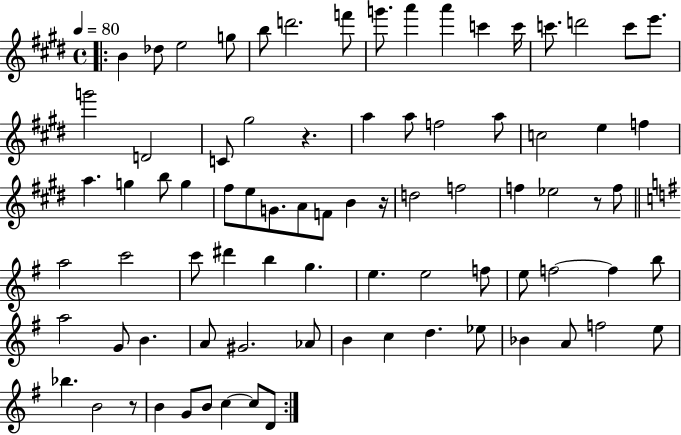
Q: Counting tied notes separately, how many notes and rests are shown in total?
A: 81